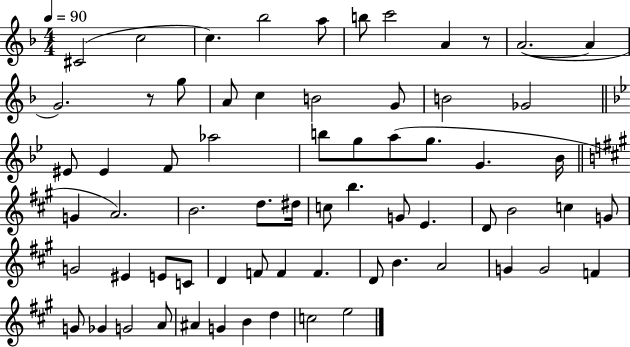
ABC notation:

X:1
T:
M:4/4
L:1/8
Q:1/4=90
K:F
(^C4 =c4 | c3) b4 a | =b c'4 A2 z | (A6- A2 |
G6) z g | A c2 =B4 G | =B4 _G4 ||
K:Bb
^E ^E2 F _a4 | =b g (a g3/2 G3 _B/2 ||
K:A
=G2 A6) | B6 d3/2 ^d/2 | =c b3 =G E3 | D B4 =c2 =G |
=G4 ^E2 =E =C | D2 =F =F2 =F3 | D B3 A4 | =G2 =G4 =F2 |
=G _G2 =G4 A | ^A2 =G2 B2 d2 | =c4 e4 |]